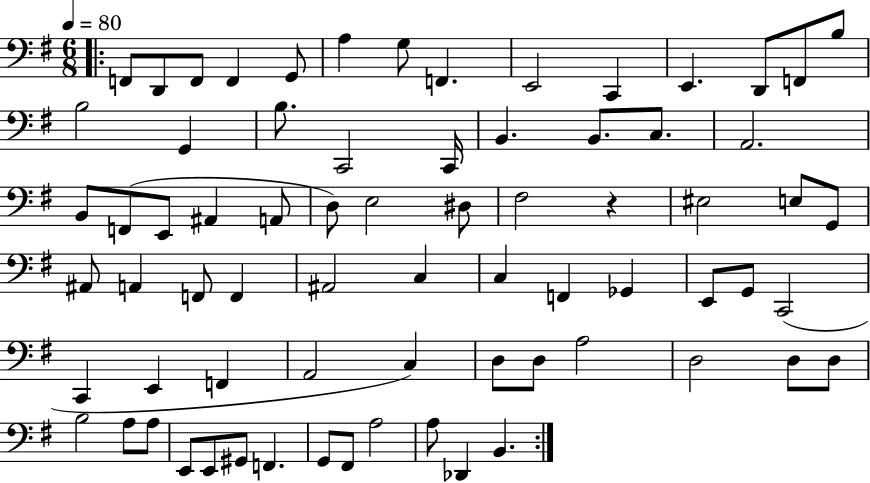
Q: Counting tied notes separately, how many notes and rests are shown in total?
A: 72